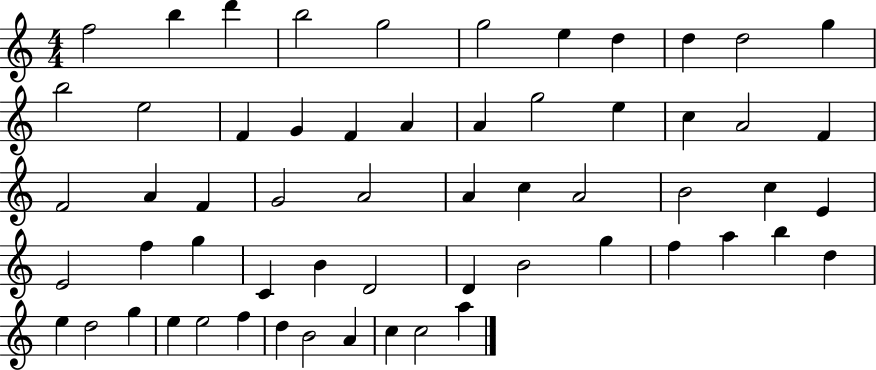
{
  \clef treble
  \numericTimeSignature
  \time 4/4
  \key c \major
  f''2 b''4 d'''4 | b''2 g''2 | g''2 e''4 d''4 | d''4 d''2 g''4 | \break b''2 e''2 | f'4 g'4 f'4 a'4 | a'4 g''2 e''4 | c''4 a'2 f'4 | \break f'2 a'4 f'4 | g'2 a'2 | a'4 c''4 a'2 | b'2 c''4 e'4 | \break e'2 f''4 g''4 | c'4 b'4 d'2 | d'4 b'2 g''4 | f''4 a''4 b''4 d''4 | \break e''4 d''2 g''4 | e''4 e''2 f''4 | d''4 b'2 a'4 | c''4 c''2 a''4 | \break \bar "|."
}